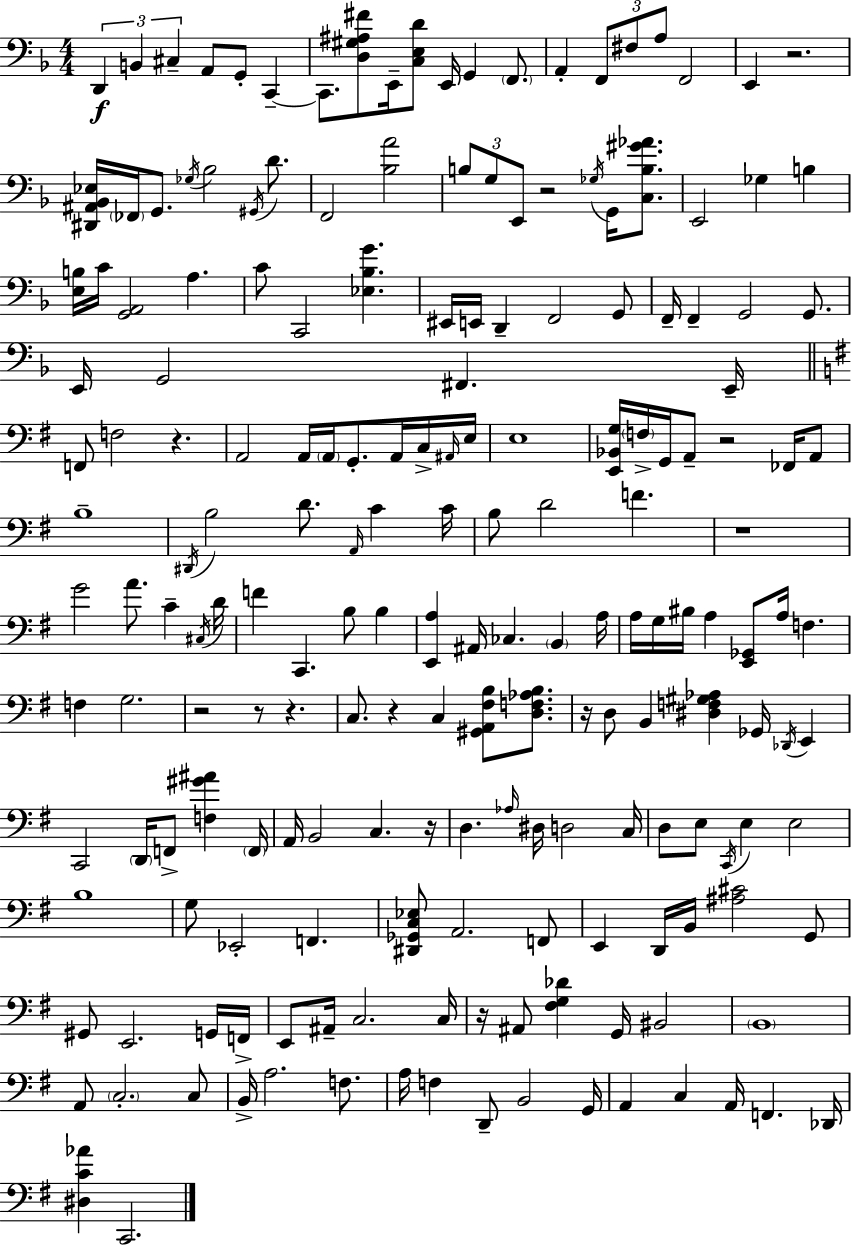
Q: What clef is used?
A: bass